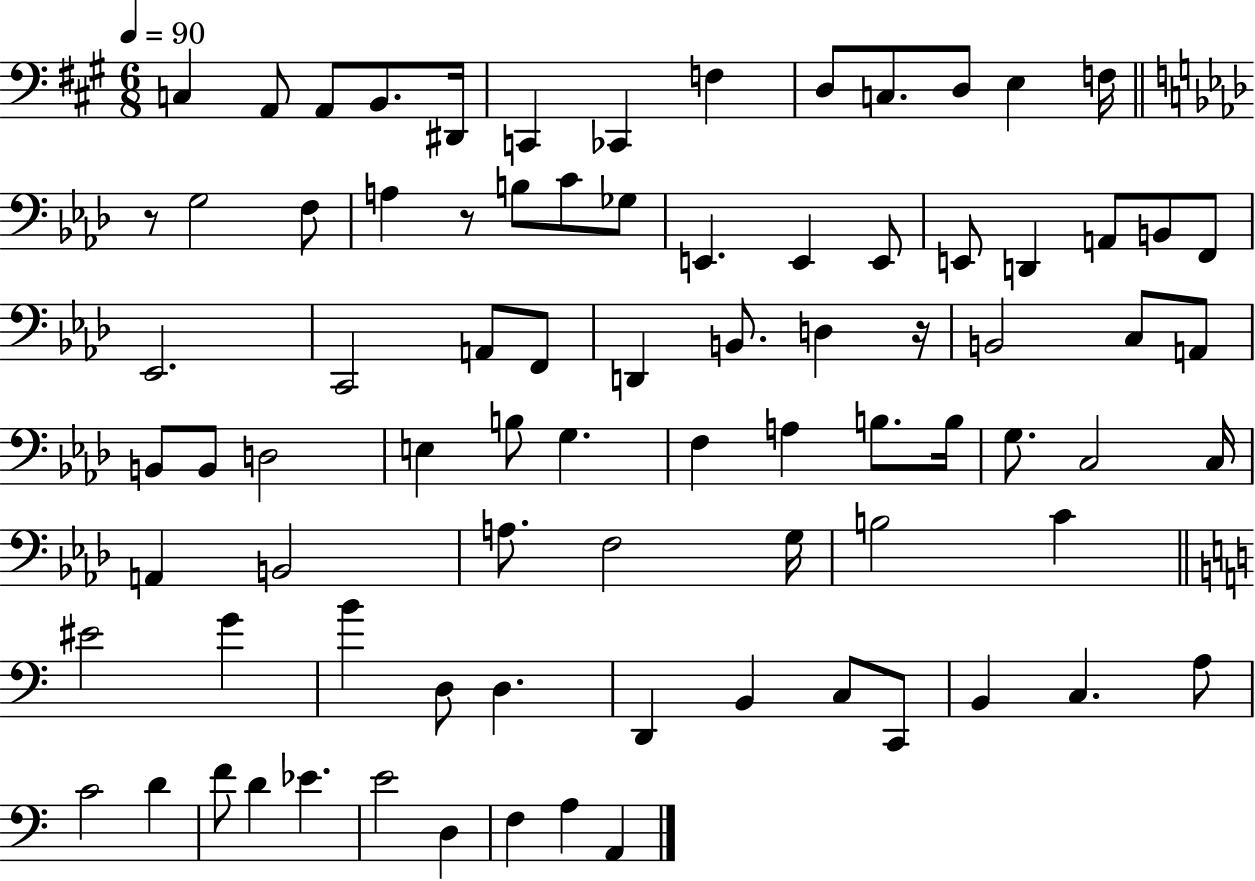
X:1
T:
M:6/8
L:1/8
Q:1/4=90
K:A clef=bass
=C,2 A,, A,, B,,3/2 ^D,,/2 | =C,,2 _C,,2 =F,2 | D, =C,3/2 D, E,2 =F,/2 ||
K:Ab clef=bass
z G,4 F, | =A,2 z =B, C _G, | =E,,3 =E,,2 =E,, | =E,, =D,,2 =A,, =B,, F,, |
E,,6 | C,,4 =A,, F,, | =D,,2 =B,,3/2 =D,2 z/2 | =B,,4 C, =A,, |
=B,, =B,, =D,4 | =E,2 =B, G,3 | F,2 =A,2 =B,3/2 =B,/2 | G,3/2 C,4 C,/2 |
=A,,2 =B,,4 | =A,3/2 F,4 G,/2 | =B,4 C2 ||
K:Am clef=bass
^E4 G2 | B2 D, D,3 | D,,2 B,,2 C, C,, | B,,2 C,3 A, |
C4 D2 | F D2 _E3 | E4 D,2 | F,2 A,2 A,,2 |]